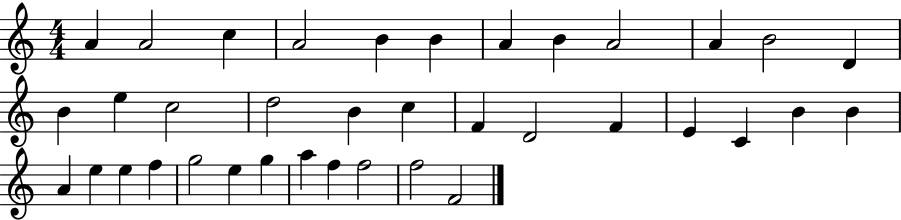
{
  \clef treble
  \numericTimeSignature
  \time 4/4
  \key c \major
  a'4 a'2 c''4 | a'2 b'4 b'4 | a'4 b'4 a'2 | a'4 b'2 d'4 | \break b'4 e''4 c''2 | d''2 b'4 c''4 | f'4 d'2 f'4 | e'4 c'4 b'4 b'4 | \break a'4 e''4 e''4 f''4 | g''2 e''4 g''4 | a''4 f''4 f''2 | f''2 f'2 | \break \bar "|."
}